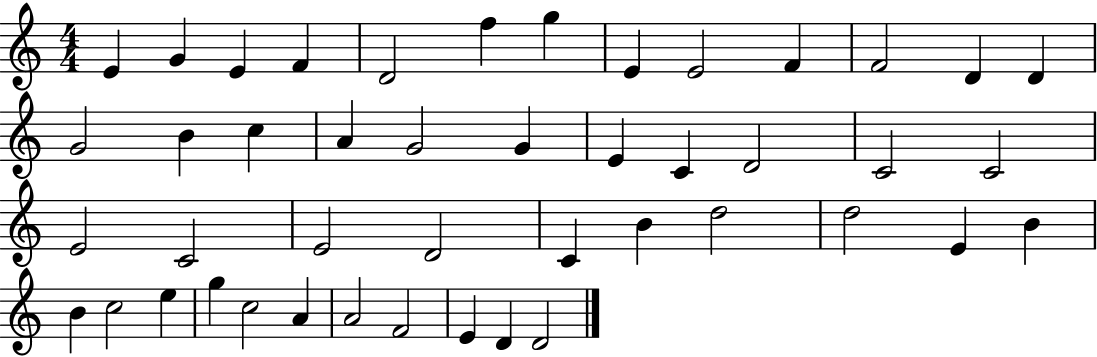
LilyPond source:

{
  \clef treble
  \numericTimeSignature
  \time 4/4
  \key c \major
  e'4 g'4 e'4 f'4 | d'2 f''4 g''4 | e'4 e'2 f'4 | f'2 d'4 d'4 | \break g'2 b'4 c''4 | a'4 g'2 g'4 | e'4 c'4 d'2 | c'2 c'2 | \break e'2 c'2 | e'2 d'2 | c'4 b'4 d''2 | d''2 e'4 b'4 | \break b'4 c''2 e''4 | g''4 c''2 a'4 | a'2 f'2 | e'4 d'4 d'2 | \break \bar "|."
}